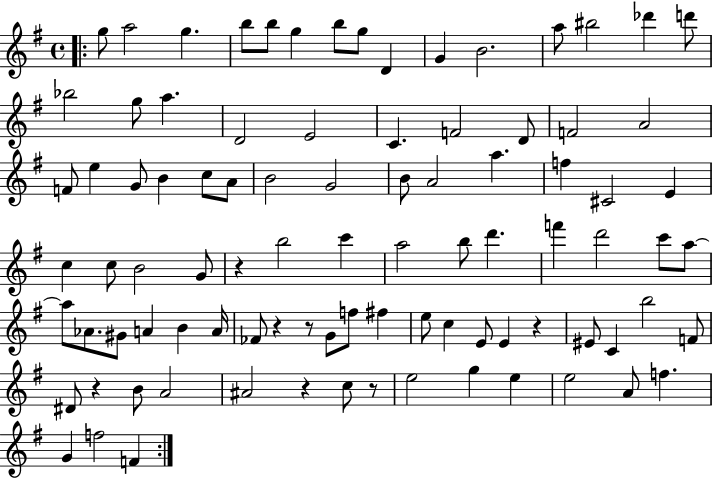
G5/e A5/h G5/q. B5/e B5/e G5/q B5/e G5/e D4/q G4/q B4/h. A5/e B#5/h Db6/q D6/e Bb5/h G5/e A5/q. D4/h E4/h C4/q. F4/h D4/e F4/h A4/h F4/e E5/q G4/e B4/q C5/e A4/e B4/h G4/h B4/e A4/h A5/q. F5/q C#4/h E4/q C5/q C5/e B4/h G4/e R/q B5/h C6/q A5/h B5/e D6/q. F6/q D6/h C6/e A5/e A5/e Ab4/e. G#4/e A4/q B4/q A4/s Fb4/e R/q R/e G4/e F5/e F#5/q E5/e C5/q E4/e E4/q R/q E#4/e C4/q B5/h F4/e D#4/e R/q B4/e A4/h A#4/h R/q C5/e R/e E5/h G5/q E5/q E5/h A4/e F5/q. G4/q F5/h F4/q